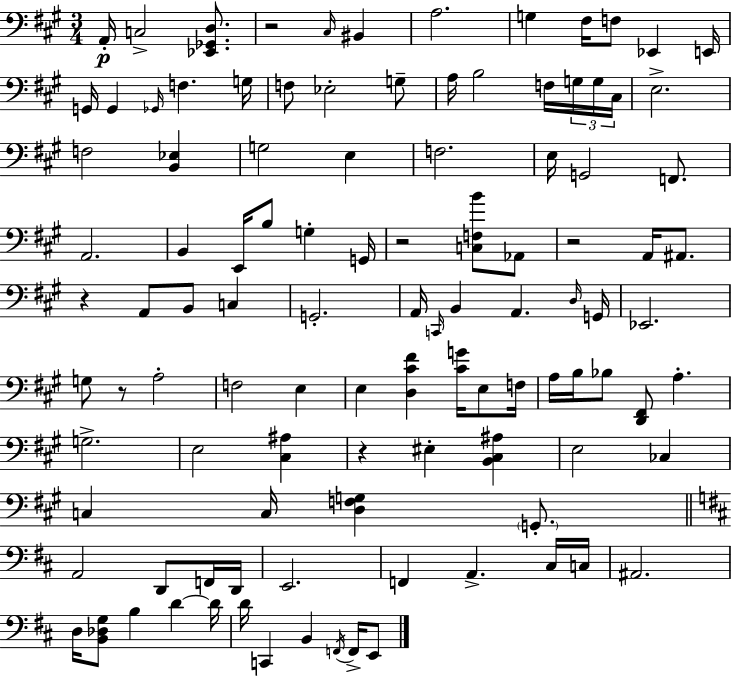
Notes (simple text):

A2/s C3/h [Eb2,Gb2,D3]/e. R/h {C#3/s} B#2/q A3/h. G3/q F#3/s F3/e Eb2/q E2/s G2/s G2/q {Gb2/s} F3/q. G3/s F3/e Eb3/h G3/e A3/s B3/h F3/s 3(G3/s G3/s C#3/s) E3/h. F3/h [B2,Eb3]/q G3/h E3/q F3/h. E3/s G2/h F2/e. A2/h. B2/q E2/s B3/e G3/q G2/s R/h [C3,F3,B4]/e Ab2/e R/h A2/s A#2/e. R/q A2/e B2/e C3/q G2/h. A2/s {C2/s} B2/q A2/q. {D3/s} G2/s Eb2/h. G3/e R/e A3/h F3/h E3/q E3/q [D3,C#4,F#4]/q [C#4,G4]/s E3/e F3/s A3/s B3/s Bb3/e [D2,F#2]/e A3/q. G3/h. E3/h [C#3,A#3]/q R/q E#3/q [B2,C#3,A#3]/q E3/h Cb3/q C3/q C3/s [D3,F3,G3]/q G2/e. A2/h D2/e F2/s D2/s E2/h. F2/q A2/q. C#3/s C3/s A#2/h. D3/s [B2,Db3,G3]/e B3/q D4/q D4/s D4/s C2/q B2/q {F2/s} F2/s E2/e